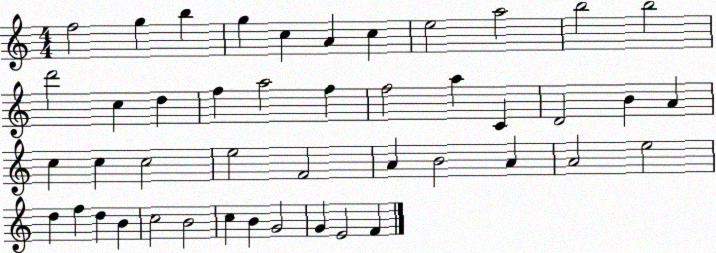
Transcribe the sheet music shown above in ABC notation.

X:1
T:
M:4/4
L:1/8
K:C
f4 g2 b2 | g2 c2 A2 c2 | e4 a4 | b4 b4 |
d'4 c2 d2 | f2 a4 f2 | f4 a2 C2 | D4 B2 A2 |
c2 c2 c4 | e4 F4 | A2 B4 A2 | A4 e4 |
d2 f2 d2 B2 | c4 B4 | c2 B2 G4 | G2 E4 F2 |]